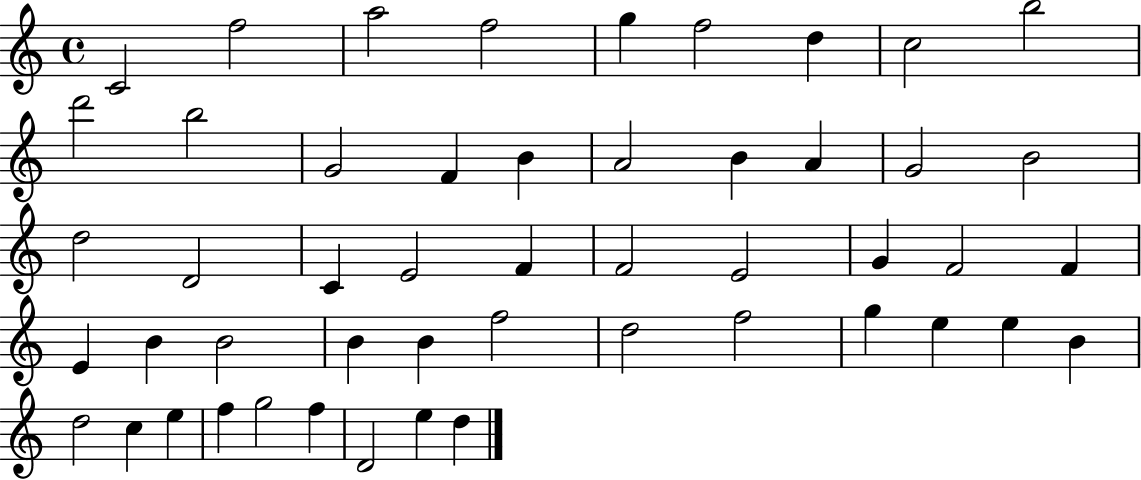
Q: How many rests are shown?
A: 0